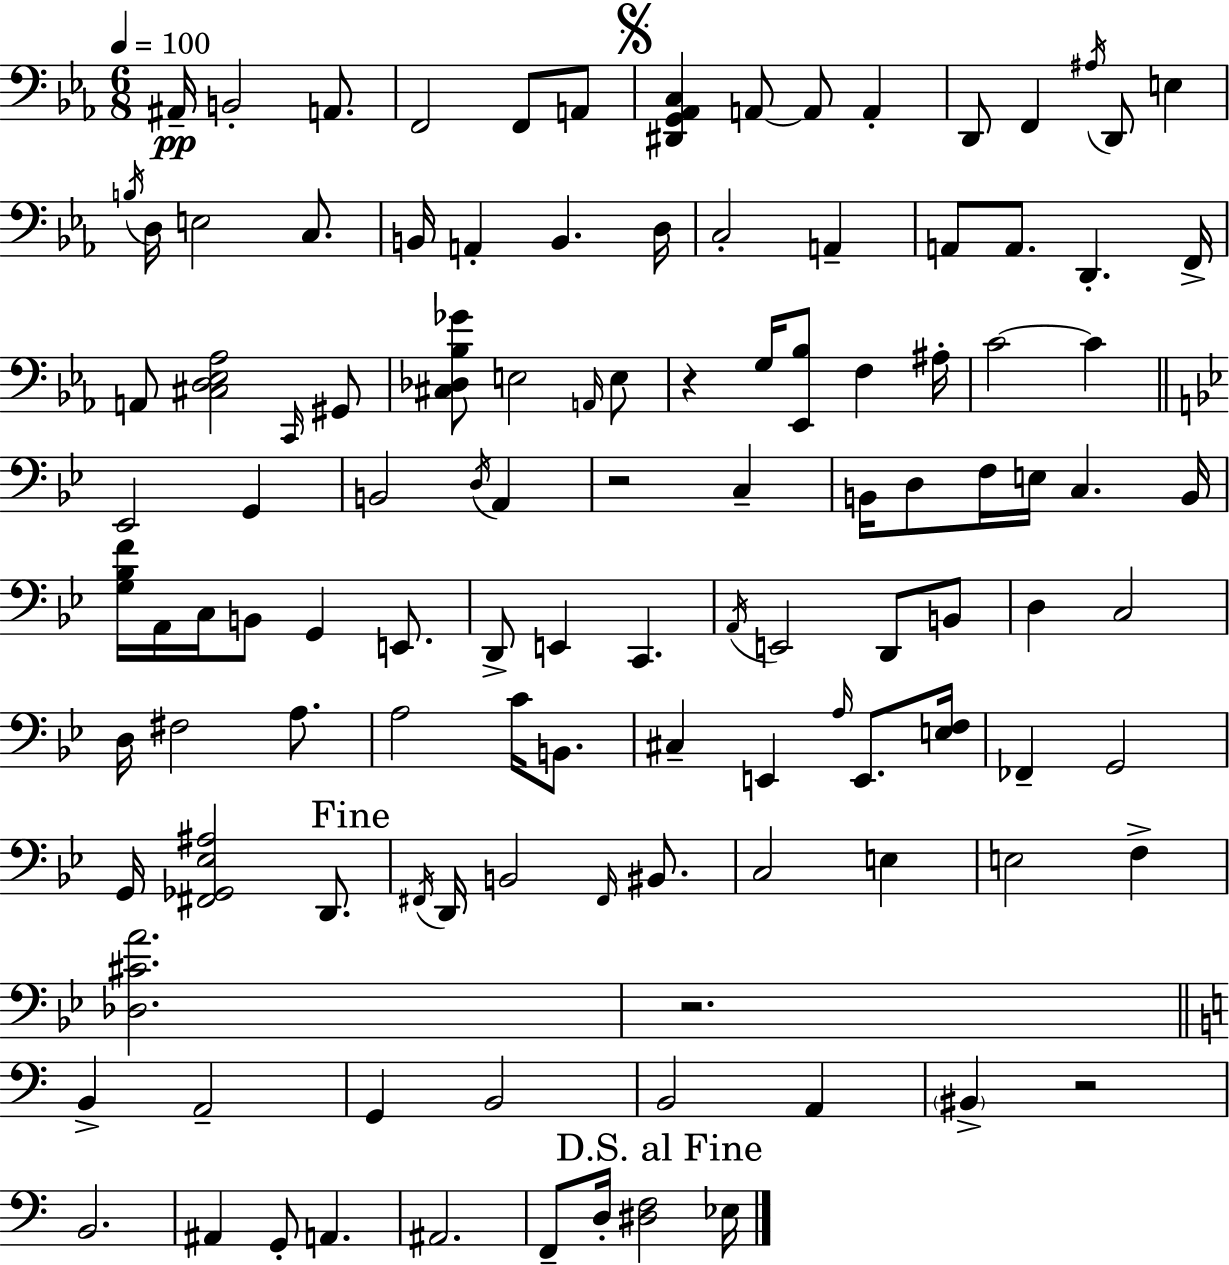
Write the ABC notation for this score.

X:1
T:
M:6/8
L:1/8
Q:1/4=100
K:Cm clef=bass
!pp!!tenuto!^A,,/2 .=B,,4 =A,,3/2 | F,,4 F,, =A,, !segno!| [^D,,G,,A,,C,]2 =A,,- =A,, .=A,,2 | D,, F,,2 {/^A,/2} D,, =E,2 |
{/=B,/2} D,/2 =E,4 C,3/2 | =B,,/2 .=A,,2 =B,,3 D,/2 | .C,4 !tenuto!=A,,2 | =A,, =A,,3/2 .D,,3 !accent!F,,/2 |
=A,, [^C,D,E,_A,]4 {=C,,/2} ^G,, | [^C,_D,B,_G] =E,4 {=A,,/2} =E, | z2 G,/2 [E,,B,] F,2 .^A,/2 | C4- C2 ||
K:Bb clef=bass
E,,4 G,,2 | =B,,4 {/D,/2} A,,2 | z4 !tenuto!C,2 | =B,,/2 D, F,/2 =E,/2 C,3 =B,,/2 |
[G,B,F]/2 A,,/2 C,/2 =B,, G,,2 =E,,3/2 | !accent!D,, =E,,2 C,,3 | {/A,,/2} =E,,4 D,, =B,, | D,2 C,4 |
D,/2 ^F,4 A,3/2 | A,4 C/2 =B,,3/2 | !tenuto!^C,2 =E,,2 {A,/2} =E,,3/2 [=E,F,]/2 | !tenuto!_F,,2 G,,4 |
G,,/2 [^F,,_G,,E,^A,]4 D,,3/2 "^Fine"| {/^F,,/2} D,,/2 =B,,4 {^F,,/2} ^B,,3/2 | C,4 =E,2 | =E,4 !accent!F,2 |
[_D,^CA]6 | z6 ||
K:Am clef=bass
!accent!B,,2 !tenuto!A,,4 | G,,2 B,,4 | B,,4 A,,2 | !accent!^B,,2 z4 |
B,,6 | ^A,,2 .G,, =A,,3 | ^A,,6 | !tenuto!F,, .D,/2 [^D,F,]4 _E,/2 "^D.S. al Fine"|]